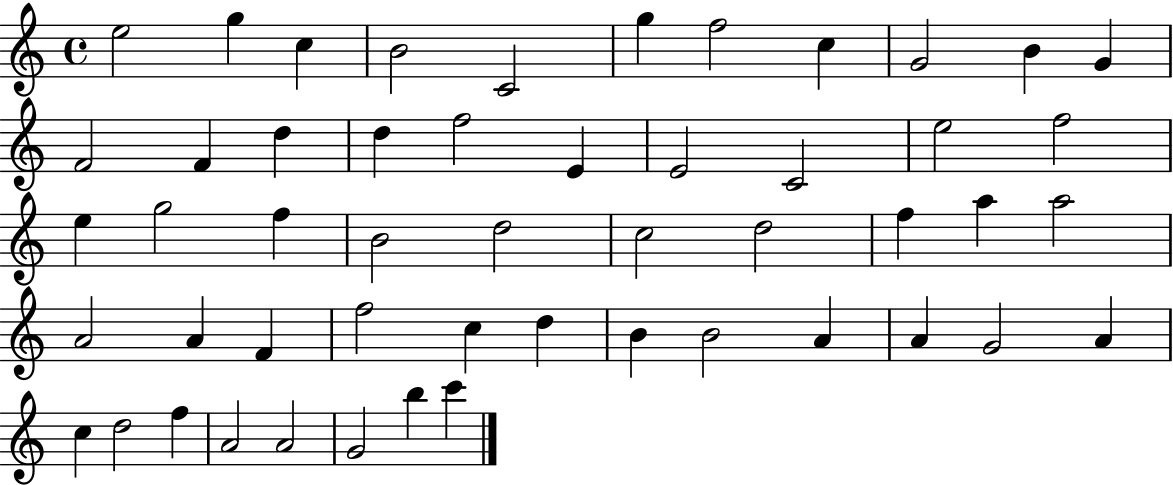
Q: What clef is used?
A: treble